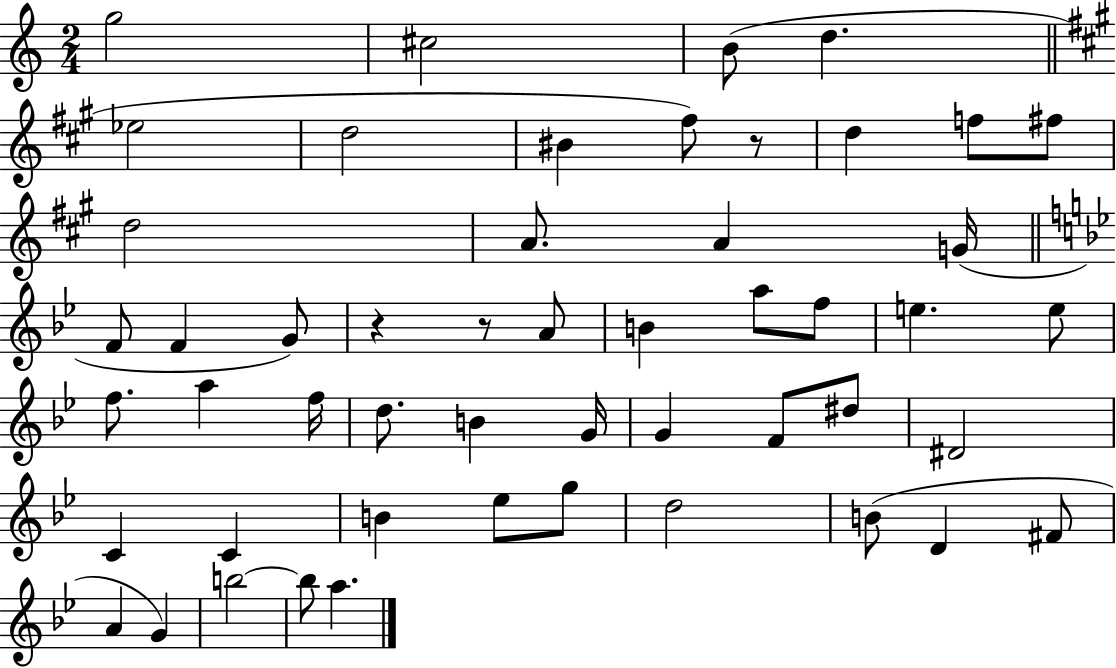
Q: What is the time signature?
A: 2/4